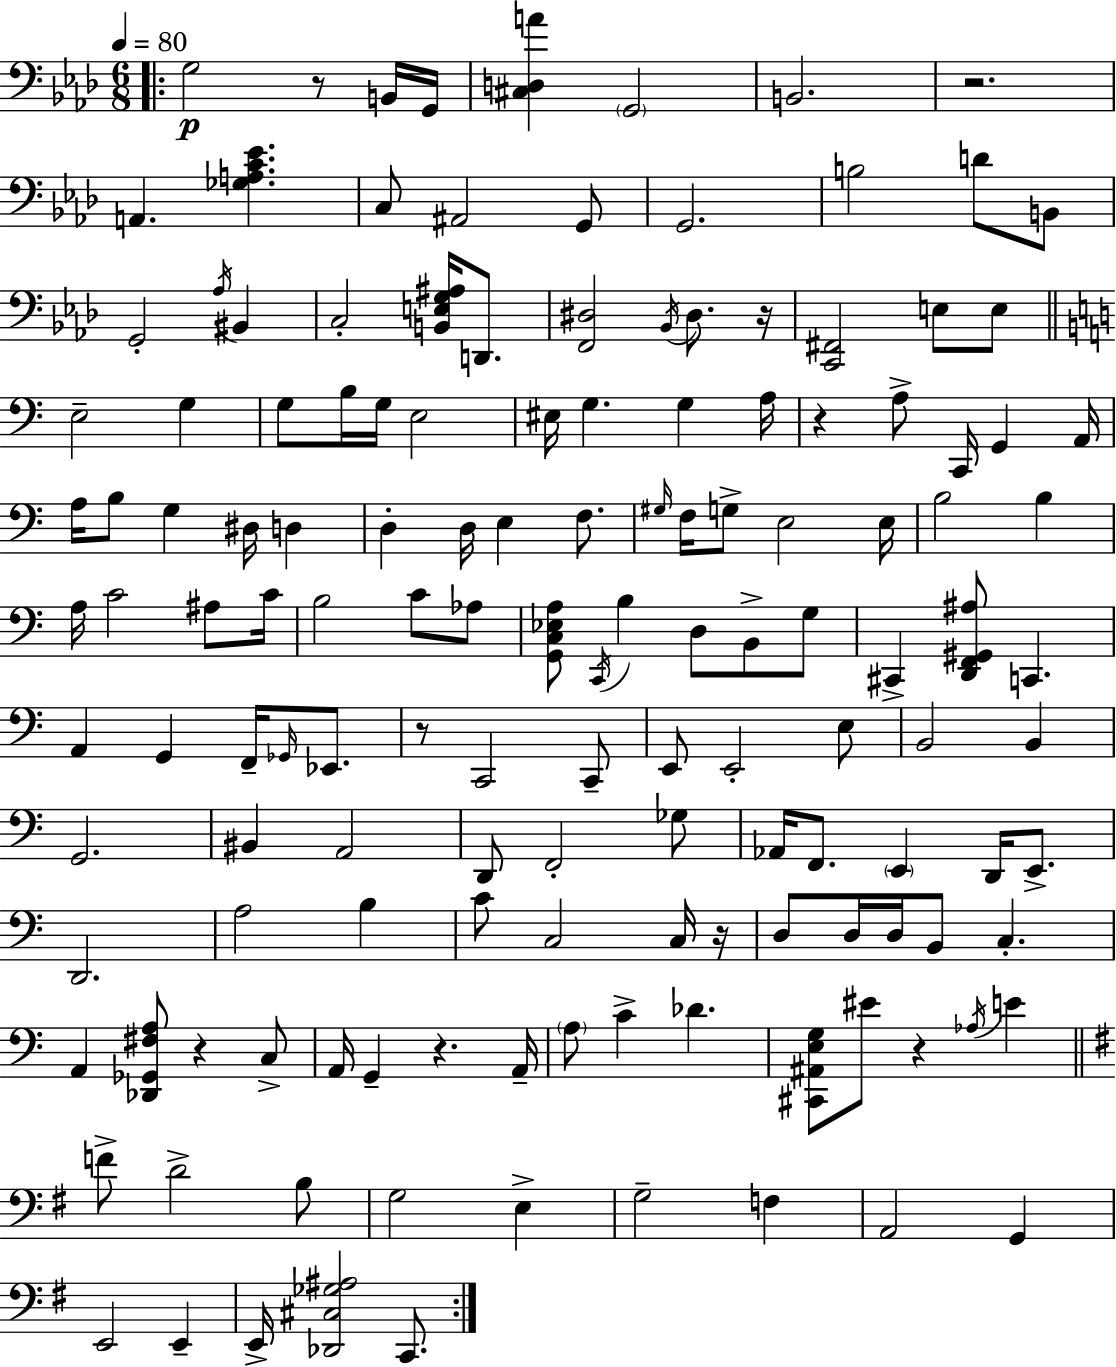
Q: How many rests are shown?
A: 9